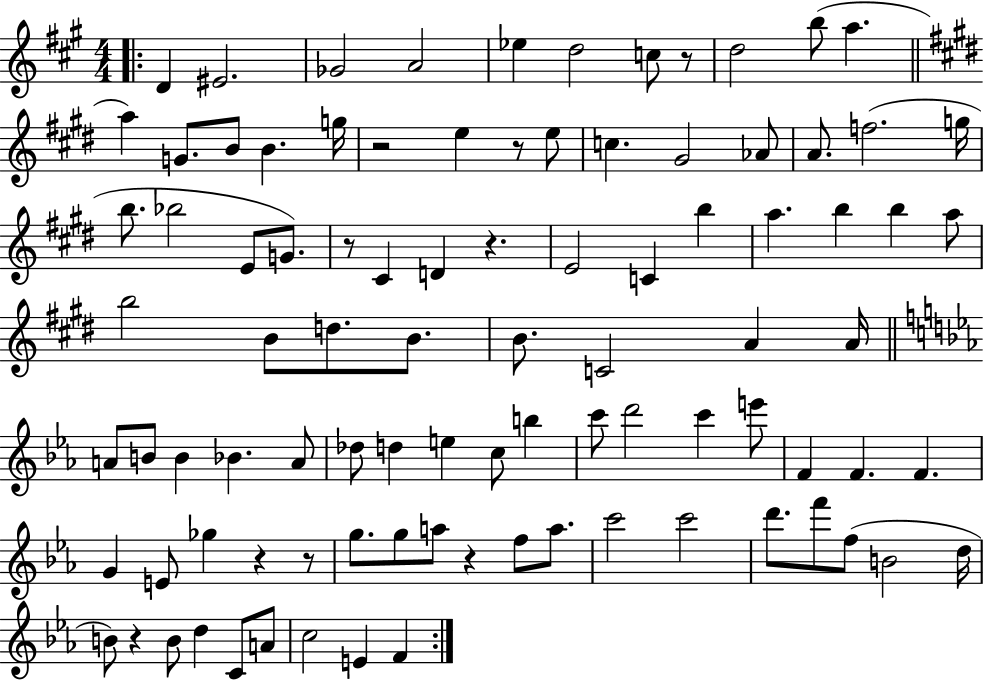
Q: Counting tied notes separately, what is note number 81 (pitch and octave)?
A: A4